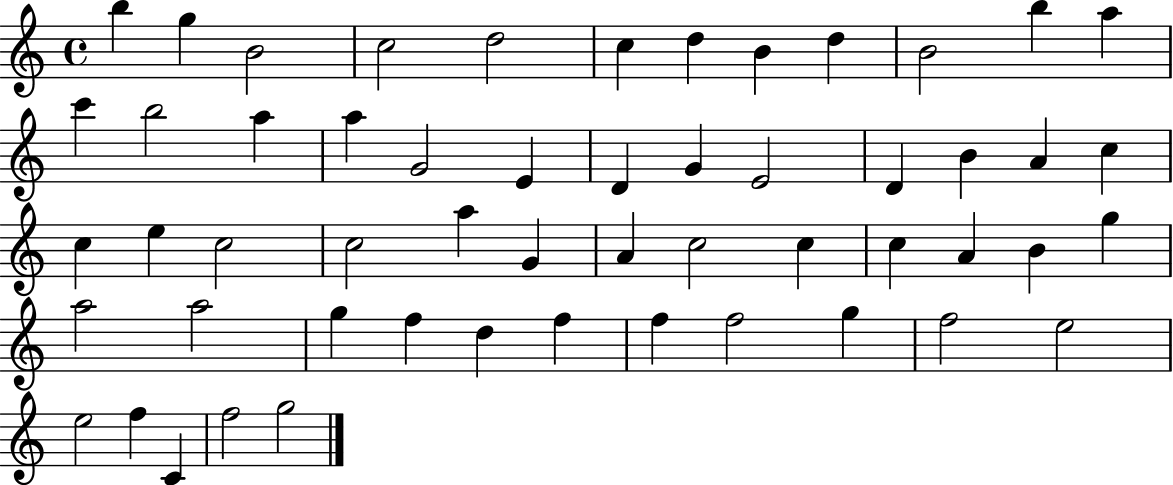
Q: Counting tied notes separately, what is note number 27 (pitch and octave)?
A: E5